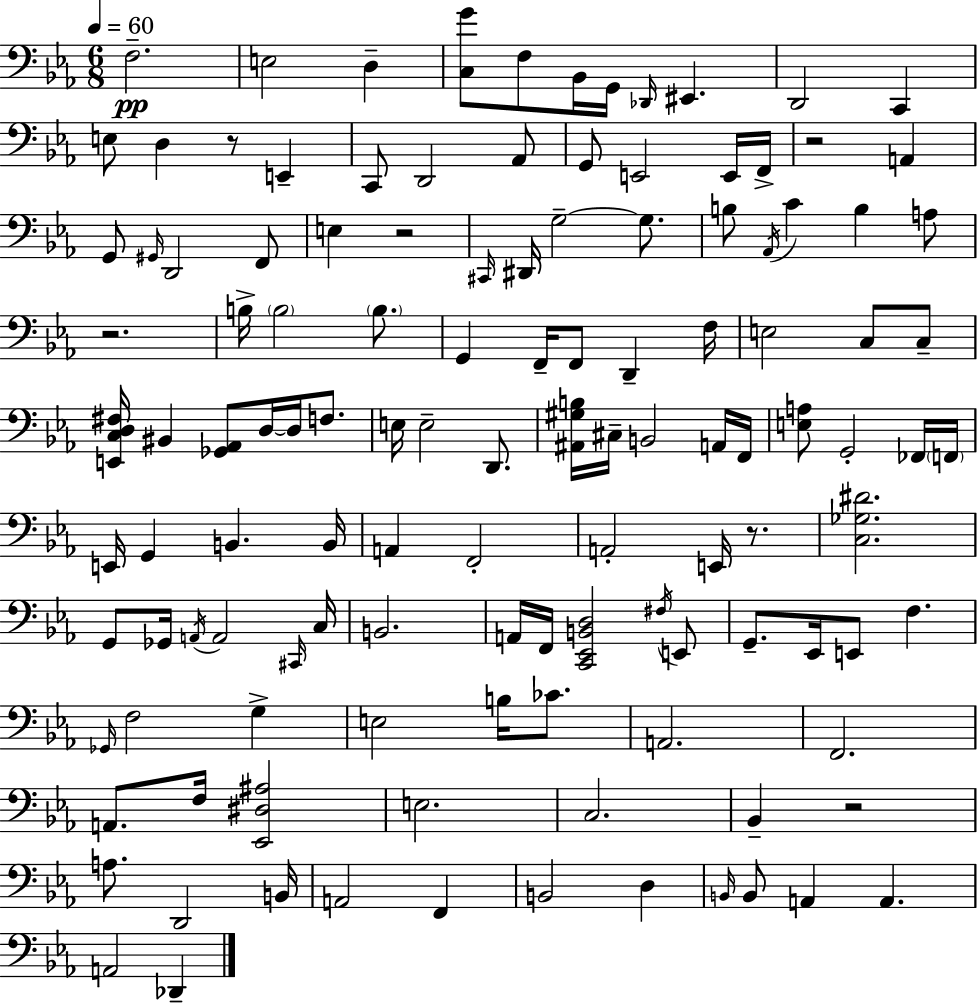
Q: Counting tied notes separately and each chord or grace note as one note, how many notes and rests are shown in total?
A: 123